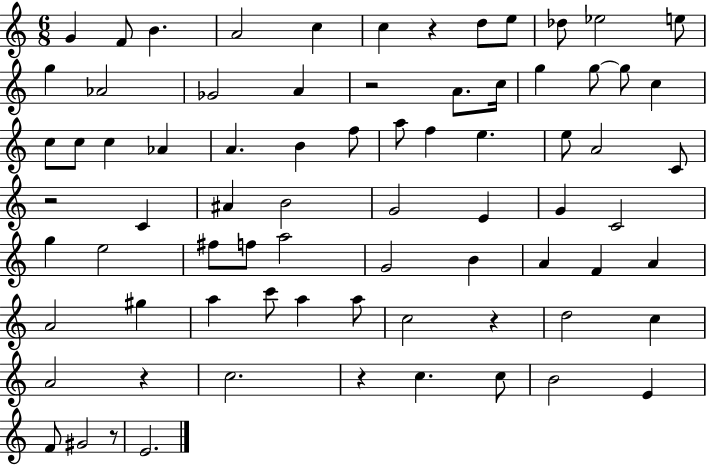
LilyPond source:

{
  \clef treble
  \numericTimeSignature
  \time 6/8
  \key c \major
  g'4 f'8 b'4. | a'2 c''4 | c''4 r4 d''8 e''8 | des''8 ees''2 e''8 | \break g''4 aes'2 | ges'2 a'4 | r2 a'8. c''16 | g''4 g''8~ g''8 c''4 | \break c''8 c''8 c''4 aes'4 | a'4. b'4 f''8 | a''8 f''4 e''4. | e''8 a'2 c'8 | \break r2 c'4 | ais'4 b'2 | g'2 e'4 | g'4 c'2 | \break g''4 e''2 | fis''8 f''8 a''2 | g'2 b'4 | a'4 f'4 a'4 | \break a'2 gis''4 | a''4 c'''8 a''4 a''8 | c''2 r4 | d''2 c''4 | \break a'2 r4 | c''2. | r4 c''4. c''8 | b'2 e'4 | \break f'8 gis'2 r8 | e'2. | \bar "|."
}